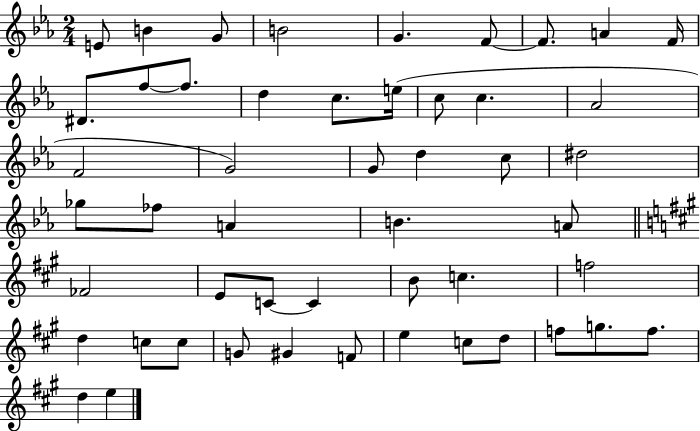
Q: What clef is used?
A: treble